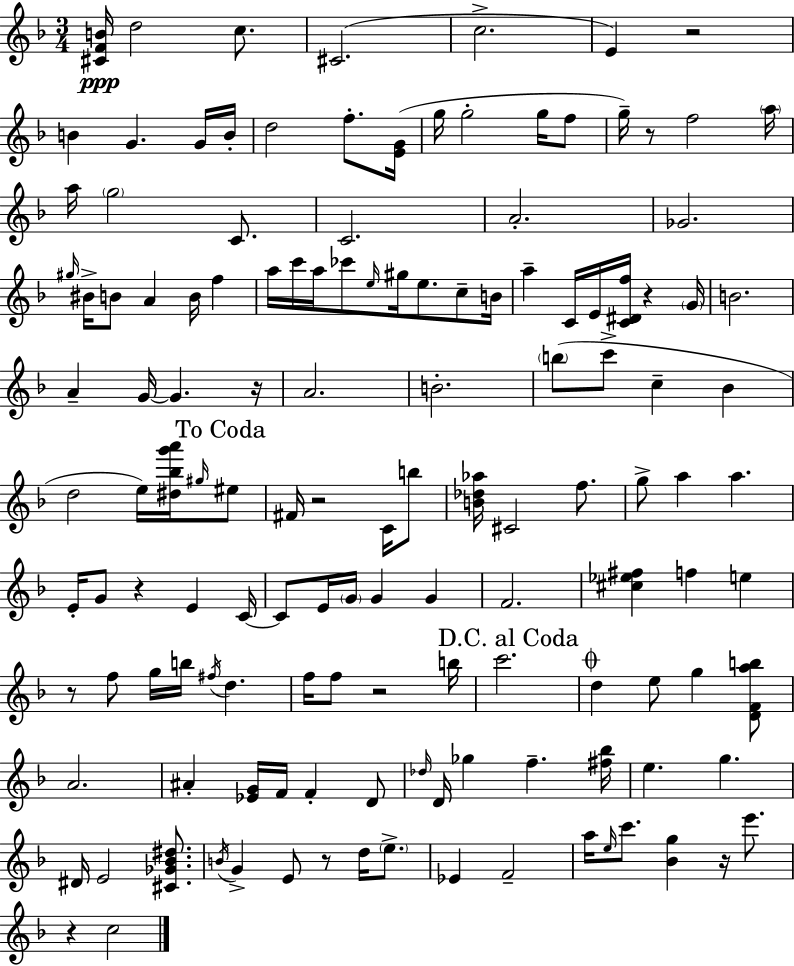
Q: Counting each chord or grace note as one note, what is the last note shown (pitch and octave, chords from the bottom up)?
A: C5